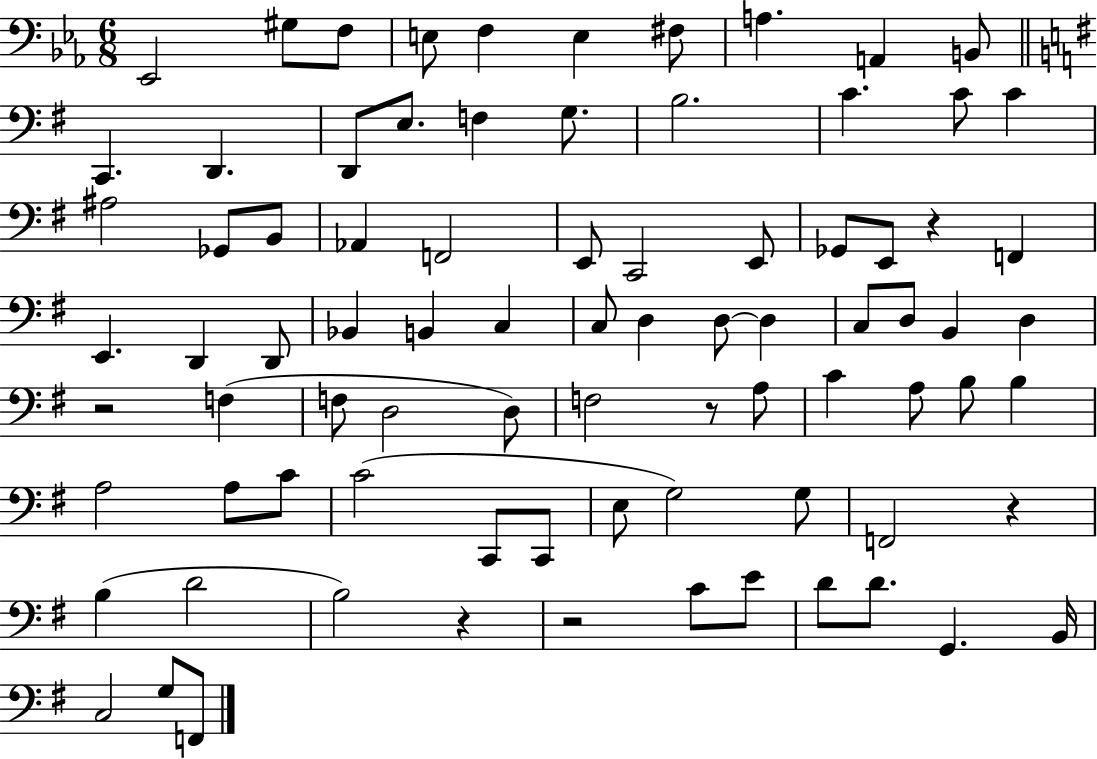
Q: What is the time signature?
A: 6/8